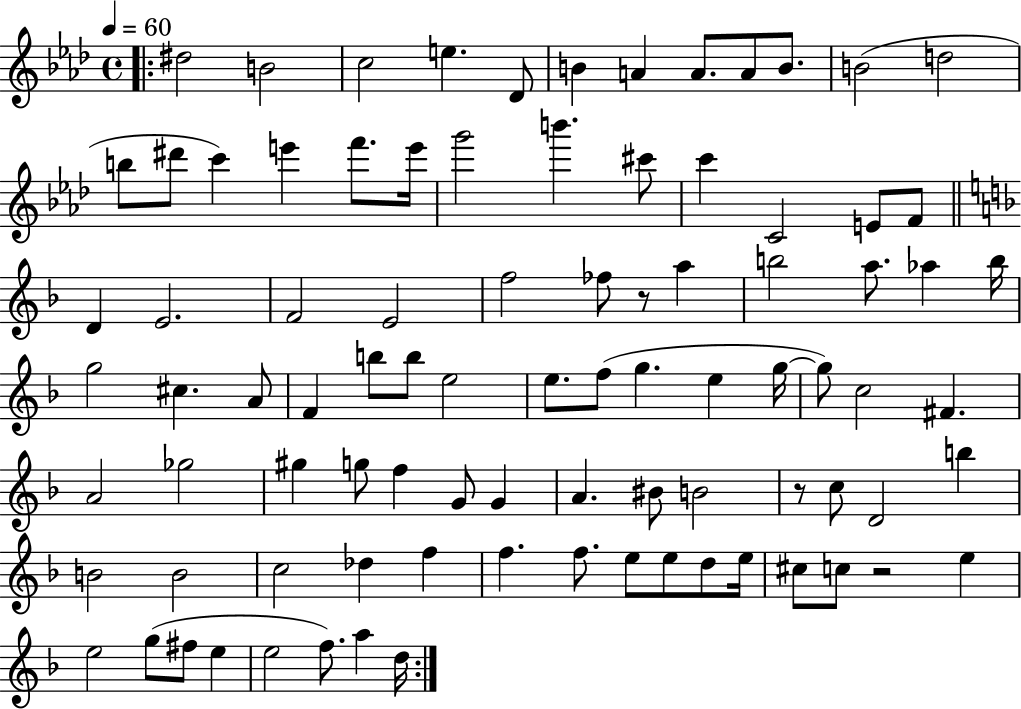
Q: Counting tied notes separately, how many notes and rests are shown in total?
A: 89